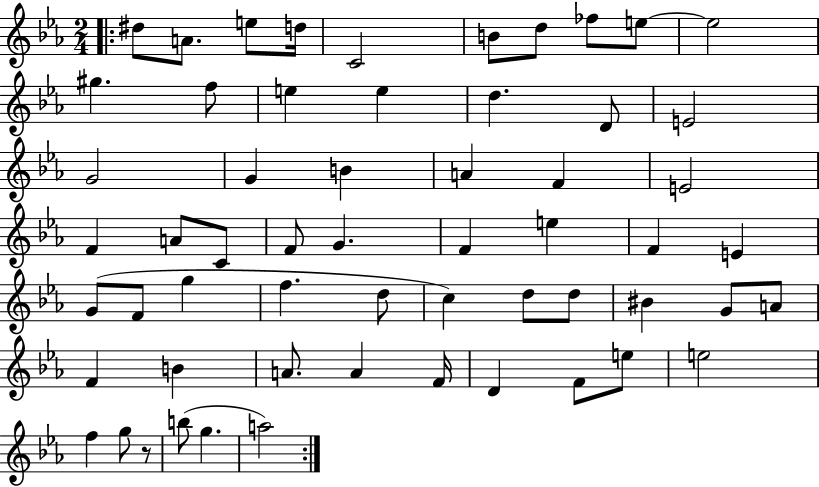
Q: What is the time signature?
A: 2/4